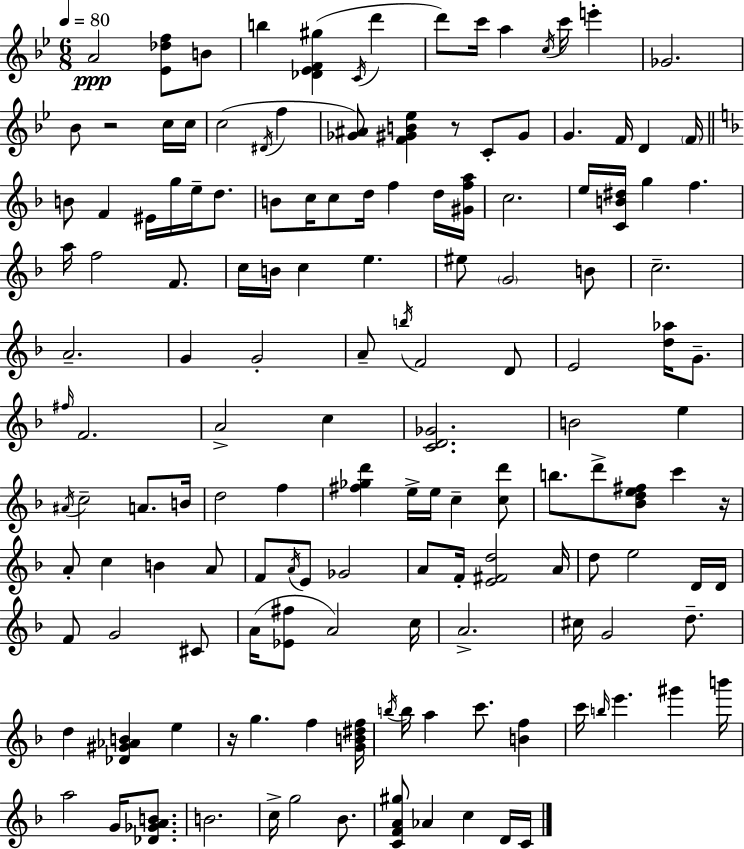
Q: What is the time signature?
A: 6/8